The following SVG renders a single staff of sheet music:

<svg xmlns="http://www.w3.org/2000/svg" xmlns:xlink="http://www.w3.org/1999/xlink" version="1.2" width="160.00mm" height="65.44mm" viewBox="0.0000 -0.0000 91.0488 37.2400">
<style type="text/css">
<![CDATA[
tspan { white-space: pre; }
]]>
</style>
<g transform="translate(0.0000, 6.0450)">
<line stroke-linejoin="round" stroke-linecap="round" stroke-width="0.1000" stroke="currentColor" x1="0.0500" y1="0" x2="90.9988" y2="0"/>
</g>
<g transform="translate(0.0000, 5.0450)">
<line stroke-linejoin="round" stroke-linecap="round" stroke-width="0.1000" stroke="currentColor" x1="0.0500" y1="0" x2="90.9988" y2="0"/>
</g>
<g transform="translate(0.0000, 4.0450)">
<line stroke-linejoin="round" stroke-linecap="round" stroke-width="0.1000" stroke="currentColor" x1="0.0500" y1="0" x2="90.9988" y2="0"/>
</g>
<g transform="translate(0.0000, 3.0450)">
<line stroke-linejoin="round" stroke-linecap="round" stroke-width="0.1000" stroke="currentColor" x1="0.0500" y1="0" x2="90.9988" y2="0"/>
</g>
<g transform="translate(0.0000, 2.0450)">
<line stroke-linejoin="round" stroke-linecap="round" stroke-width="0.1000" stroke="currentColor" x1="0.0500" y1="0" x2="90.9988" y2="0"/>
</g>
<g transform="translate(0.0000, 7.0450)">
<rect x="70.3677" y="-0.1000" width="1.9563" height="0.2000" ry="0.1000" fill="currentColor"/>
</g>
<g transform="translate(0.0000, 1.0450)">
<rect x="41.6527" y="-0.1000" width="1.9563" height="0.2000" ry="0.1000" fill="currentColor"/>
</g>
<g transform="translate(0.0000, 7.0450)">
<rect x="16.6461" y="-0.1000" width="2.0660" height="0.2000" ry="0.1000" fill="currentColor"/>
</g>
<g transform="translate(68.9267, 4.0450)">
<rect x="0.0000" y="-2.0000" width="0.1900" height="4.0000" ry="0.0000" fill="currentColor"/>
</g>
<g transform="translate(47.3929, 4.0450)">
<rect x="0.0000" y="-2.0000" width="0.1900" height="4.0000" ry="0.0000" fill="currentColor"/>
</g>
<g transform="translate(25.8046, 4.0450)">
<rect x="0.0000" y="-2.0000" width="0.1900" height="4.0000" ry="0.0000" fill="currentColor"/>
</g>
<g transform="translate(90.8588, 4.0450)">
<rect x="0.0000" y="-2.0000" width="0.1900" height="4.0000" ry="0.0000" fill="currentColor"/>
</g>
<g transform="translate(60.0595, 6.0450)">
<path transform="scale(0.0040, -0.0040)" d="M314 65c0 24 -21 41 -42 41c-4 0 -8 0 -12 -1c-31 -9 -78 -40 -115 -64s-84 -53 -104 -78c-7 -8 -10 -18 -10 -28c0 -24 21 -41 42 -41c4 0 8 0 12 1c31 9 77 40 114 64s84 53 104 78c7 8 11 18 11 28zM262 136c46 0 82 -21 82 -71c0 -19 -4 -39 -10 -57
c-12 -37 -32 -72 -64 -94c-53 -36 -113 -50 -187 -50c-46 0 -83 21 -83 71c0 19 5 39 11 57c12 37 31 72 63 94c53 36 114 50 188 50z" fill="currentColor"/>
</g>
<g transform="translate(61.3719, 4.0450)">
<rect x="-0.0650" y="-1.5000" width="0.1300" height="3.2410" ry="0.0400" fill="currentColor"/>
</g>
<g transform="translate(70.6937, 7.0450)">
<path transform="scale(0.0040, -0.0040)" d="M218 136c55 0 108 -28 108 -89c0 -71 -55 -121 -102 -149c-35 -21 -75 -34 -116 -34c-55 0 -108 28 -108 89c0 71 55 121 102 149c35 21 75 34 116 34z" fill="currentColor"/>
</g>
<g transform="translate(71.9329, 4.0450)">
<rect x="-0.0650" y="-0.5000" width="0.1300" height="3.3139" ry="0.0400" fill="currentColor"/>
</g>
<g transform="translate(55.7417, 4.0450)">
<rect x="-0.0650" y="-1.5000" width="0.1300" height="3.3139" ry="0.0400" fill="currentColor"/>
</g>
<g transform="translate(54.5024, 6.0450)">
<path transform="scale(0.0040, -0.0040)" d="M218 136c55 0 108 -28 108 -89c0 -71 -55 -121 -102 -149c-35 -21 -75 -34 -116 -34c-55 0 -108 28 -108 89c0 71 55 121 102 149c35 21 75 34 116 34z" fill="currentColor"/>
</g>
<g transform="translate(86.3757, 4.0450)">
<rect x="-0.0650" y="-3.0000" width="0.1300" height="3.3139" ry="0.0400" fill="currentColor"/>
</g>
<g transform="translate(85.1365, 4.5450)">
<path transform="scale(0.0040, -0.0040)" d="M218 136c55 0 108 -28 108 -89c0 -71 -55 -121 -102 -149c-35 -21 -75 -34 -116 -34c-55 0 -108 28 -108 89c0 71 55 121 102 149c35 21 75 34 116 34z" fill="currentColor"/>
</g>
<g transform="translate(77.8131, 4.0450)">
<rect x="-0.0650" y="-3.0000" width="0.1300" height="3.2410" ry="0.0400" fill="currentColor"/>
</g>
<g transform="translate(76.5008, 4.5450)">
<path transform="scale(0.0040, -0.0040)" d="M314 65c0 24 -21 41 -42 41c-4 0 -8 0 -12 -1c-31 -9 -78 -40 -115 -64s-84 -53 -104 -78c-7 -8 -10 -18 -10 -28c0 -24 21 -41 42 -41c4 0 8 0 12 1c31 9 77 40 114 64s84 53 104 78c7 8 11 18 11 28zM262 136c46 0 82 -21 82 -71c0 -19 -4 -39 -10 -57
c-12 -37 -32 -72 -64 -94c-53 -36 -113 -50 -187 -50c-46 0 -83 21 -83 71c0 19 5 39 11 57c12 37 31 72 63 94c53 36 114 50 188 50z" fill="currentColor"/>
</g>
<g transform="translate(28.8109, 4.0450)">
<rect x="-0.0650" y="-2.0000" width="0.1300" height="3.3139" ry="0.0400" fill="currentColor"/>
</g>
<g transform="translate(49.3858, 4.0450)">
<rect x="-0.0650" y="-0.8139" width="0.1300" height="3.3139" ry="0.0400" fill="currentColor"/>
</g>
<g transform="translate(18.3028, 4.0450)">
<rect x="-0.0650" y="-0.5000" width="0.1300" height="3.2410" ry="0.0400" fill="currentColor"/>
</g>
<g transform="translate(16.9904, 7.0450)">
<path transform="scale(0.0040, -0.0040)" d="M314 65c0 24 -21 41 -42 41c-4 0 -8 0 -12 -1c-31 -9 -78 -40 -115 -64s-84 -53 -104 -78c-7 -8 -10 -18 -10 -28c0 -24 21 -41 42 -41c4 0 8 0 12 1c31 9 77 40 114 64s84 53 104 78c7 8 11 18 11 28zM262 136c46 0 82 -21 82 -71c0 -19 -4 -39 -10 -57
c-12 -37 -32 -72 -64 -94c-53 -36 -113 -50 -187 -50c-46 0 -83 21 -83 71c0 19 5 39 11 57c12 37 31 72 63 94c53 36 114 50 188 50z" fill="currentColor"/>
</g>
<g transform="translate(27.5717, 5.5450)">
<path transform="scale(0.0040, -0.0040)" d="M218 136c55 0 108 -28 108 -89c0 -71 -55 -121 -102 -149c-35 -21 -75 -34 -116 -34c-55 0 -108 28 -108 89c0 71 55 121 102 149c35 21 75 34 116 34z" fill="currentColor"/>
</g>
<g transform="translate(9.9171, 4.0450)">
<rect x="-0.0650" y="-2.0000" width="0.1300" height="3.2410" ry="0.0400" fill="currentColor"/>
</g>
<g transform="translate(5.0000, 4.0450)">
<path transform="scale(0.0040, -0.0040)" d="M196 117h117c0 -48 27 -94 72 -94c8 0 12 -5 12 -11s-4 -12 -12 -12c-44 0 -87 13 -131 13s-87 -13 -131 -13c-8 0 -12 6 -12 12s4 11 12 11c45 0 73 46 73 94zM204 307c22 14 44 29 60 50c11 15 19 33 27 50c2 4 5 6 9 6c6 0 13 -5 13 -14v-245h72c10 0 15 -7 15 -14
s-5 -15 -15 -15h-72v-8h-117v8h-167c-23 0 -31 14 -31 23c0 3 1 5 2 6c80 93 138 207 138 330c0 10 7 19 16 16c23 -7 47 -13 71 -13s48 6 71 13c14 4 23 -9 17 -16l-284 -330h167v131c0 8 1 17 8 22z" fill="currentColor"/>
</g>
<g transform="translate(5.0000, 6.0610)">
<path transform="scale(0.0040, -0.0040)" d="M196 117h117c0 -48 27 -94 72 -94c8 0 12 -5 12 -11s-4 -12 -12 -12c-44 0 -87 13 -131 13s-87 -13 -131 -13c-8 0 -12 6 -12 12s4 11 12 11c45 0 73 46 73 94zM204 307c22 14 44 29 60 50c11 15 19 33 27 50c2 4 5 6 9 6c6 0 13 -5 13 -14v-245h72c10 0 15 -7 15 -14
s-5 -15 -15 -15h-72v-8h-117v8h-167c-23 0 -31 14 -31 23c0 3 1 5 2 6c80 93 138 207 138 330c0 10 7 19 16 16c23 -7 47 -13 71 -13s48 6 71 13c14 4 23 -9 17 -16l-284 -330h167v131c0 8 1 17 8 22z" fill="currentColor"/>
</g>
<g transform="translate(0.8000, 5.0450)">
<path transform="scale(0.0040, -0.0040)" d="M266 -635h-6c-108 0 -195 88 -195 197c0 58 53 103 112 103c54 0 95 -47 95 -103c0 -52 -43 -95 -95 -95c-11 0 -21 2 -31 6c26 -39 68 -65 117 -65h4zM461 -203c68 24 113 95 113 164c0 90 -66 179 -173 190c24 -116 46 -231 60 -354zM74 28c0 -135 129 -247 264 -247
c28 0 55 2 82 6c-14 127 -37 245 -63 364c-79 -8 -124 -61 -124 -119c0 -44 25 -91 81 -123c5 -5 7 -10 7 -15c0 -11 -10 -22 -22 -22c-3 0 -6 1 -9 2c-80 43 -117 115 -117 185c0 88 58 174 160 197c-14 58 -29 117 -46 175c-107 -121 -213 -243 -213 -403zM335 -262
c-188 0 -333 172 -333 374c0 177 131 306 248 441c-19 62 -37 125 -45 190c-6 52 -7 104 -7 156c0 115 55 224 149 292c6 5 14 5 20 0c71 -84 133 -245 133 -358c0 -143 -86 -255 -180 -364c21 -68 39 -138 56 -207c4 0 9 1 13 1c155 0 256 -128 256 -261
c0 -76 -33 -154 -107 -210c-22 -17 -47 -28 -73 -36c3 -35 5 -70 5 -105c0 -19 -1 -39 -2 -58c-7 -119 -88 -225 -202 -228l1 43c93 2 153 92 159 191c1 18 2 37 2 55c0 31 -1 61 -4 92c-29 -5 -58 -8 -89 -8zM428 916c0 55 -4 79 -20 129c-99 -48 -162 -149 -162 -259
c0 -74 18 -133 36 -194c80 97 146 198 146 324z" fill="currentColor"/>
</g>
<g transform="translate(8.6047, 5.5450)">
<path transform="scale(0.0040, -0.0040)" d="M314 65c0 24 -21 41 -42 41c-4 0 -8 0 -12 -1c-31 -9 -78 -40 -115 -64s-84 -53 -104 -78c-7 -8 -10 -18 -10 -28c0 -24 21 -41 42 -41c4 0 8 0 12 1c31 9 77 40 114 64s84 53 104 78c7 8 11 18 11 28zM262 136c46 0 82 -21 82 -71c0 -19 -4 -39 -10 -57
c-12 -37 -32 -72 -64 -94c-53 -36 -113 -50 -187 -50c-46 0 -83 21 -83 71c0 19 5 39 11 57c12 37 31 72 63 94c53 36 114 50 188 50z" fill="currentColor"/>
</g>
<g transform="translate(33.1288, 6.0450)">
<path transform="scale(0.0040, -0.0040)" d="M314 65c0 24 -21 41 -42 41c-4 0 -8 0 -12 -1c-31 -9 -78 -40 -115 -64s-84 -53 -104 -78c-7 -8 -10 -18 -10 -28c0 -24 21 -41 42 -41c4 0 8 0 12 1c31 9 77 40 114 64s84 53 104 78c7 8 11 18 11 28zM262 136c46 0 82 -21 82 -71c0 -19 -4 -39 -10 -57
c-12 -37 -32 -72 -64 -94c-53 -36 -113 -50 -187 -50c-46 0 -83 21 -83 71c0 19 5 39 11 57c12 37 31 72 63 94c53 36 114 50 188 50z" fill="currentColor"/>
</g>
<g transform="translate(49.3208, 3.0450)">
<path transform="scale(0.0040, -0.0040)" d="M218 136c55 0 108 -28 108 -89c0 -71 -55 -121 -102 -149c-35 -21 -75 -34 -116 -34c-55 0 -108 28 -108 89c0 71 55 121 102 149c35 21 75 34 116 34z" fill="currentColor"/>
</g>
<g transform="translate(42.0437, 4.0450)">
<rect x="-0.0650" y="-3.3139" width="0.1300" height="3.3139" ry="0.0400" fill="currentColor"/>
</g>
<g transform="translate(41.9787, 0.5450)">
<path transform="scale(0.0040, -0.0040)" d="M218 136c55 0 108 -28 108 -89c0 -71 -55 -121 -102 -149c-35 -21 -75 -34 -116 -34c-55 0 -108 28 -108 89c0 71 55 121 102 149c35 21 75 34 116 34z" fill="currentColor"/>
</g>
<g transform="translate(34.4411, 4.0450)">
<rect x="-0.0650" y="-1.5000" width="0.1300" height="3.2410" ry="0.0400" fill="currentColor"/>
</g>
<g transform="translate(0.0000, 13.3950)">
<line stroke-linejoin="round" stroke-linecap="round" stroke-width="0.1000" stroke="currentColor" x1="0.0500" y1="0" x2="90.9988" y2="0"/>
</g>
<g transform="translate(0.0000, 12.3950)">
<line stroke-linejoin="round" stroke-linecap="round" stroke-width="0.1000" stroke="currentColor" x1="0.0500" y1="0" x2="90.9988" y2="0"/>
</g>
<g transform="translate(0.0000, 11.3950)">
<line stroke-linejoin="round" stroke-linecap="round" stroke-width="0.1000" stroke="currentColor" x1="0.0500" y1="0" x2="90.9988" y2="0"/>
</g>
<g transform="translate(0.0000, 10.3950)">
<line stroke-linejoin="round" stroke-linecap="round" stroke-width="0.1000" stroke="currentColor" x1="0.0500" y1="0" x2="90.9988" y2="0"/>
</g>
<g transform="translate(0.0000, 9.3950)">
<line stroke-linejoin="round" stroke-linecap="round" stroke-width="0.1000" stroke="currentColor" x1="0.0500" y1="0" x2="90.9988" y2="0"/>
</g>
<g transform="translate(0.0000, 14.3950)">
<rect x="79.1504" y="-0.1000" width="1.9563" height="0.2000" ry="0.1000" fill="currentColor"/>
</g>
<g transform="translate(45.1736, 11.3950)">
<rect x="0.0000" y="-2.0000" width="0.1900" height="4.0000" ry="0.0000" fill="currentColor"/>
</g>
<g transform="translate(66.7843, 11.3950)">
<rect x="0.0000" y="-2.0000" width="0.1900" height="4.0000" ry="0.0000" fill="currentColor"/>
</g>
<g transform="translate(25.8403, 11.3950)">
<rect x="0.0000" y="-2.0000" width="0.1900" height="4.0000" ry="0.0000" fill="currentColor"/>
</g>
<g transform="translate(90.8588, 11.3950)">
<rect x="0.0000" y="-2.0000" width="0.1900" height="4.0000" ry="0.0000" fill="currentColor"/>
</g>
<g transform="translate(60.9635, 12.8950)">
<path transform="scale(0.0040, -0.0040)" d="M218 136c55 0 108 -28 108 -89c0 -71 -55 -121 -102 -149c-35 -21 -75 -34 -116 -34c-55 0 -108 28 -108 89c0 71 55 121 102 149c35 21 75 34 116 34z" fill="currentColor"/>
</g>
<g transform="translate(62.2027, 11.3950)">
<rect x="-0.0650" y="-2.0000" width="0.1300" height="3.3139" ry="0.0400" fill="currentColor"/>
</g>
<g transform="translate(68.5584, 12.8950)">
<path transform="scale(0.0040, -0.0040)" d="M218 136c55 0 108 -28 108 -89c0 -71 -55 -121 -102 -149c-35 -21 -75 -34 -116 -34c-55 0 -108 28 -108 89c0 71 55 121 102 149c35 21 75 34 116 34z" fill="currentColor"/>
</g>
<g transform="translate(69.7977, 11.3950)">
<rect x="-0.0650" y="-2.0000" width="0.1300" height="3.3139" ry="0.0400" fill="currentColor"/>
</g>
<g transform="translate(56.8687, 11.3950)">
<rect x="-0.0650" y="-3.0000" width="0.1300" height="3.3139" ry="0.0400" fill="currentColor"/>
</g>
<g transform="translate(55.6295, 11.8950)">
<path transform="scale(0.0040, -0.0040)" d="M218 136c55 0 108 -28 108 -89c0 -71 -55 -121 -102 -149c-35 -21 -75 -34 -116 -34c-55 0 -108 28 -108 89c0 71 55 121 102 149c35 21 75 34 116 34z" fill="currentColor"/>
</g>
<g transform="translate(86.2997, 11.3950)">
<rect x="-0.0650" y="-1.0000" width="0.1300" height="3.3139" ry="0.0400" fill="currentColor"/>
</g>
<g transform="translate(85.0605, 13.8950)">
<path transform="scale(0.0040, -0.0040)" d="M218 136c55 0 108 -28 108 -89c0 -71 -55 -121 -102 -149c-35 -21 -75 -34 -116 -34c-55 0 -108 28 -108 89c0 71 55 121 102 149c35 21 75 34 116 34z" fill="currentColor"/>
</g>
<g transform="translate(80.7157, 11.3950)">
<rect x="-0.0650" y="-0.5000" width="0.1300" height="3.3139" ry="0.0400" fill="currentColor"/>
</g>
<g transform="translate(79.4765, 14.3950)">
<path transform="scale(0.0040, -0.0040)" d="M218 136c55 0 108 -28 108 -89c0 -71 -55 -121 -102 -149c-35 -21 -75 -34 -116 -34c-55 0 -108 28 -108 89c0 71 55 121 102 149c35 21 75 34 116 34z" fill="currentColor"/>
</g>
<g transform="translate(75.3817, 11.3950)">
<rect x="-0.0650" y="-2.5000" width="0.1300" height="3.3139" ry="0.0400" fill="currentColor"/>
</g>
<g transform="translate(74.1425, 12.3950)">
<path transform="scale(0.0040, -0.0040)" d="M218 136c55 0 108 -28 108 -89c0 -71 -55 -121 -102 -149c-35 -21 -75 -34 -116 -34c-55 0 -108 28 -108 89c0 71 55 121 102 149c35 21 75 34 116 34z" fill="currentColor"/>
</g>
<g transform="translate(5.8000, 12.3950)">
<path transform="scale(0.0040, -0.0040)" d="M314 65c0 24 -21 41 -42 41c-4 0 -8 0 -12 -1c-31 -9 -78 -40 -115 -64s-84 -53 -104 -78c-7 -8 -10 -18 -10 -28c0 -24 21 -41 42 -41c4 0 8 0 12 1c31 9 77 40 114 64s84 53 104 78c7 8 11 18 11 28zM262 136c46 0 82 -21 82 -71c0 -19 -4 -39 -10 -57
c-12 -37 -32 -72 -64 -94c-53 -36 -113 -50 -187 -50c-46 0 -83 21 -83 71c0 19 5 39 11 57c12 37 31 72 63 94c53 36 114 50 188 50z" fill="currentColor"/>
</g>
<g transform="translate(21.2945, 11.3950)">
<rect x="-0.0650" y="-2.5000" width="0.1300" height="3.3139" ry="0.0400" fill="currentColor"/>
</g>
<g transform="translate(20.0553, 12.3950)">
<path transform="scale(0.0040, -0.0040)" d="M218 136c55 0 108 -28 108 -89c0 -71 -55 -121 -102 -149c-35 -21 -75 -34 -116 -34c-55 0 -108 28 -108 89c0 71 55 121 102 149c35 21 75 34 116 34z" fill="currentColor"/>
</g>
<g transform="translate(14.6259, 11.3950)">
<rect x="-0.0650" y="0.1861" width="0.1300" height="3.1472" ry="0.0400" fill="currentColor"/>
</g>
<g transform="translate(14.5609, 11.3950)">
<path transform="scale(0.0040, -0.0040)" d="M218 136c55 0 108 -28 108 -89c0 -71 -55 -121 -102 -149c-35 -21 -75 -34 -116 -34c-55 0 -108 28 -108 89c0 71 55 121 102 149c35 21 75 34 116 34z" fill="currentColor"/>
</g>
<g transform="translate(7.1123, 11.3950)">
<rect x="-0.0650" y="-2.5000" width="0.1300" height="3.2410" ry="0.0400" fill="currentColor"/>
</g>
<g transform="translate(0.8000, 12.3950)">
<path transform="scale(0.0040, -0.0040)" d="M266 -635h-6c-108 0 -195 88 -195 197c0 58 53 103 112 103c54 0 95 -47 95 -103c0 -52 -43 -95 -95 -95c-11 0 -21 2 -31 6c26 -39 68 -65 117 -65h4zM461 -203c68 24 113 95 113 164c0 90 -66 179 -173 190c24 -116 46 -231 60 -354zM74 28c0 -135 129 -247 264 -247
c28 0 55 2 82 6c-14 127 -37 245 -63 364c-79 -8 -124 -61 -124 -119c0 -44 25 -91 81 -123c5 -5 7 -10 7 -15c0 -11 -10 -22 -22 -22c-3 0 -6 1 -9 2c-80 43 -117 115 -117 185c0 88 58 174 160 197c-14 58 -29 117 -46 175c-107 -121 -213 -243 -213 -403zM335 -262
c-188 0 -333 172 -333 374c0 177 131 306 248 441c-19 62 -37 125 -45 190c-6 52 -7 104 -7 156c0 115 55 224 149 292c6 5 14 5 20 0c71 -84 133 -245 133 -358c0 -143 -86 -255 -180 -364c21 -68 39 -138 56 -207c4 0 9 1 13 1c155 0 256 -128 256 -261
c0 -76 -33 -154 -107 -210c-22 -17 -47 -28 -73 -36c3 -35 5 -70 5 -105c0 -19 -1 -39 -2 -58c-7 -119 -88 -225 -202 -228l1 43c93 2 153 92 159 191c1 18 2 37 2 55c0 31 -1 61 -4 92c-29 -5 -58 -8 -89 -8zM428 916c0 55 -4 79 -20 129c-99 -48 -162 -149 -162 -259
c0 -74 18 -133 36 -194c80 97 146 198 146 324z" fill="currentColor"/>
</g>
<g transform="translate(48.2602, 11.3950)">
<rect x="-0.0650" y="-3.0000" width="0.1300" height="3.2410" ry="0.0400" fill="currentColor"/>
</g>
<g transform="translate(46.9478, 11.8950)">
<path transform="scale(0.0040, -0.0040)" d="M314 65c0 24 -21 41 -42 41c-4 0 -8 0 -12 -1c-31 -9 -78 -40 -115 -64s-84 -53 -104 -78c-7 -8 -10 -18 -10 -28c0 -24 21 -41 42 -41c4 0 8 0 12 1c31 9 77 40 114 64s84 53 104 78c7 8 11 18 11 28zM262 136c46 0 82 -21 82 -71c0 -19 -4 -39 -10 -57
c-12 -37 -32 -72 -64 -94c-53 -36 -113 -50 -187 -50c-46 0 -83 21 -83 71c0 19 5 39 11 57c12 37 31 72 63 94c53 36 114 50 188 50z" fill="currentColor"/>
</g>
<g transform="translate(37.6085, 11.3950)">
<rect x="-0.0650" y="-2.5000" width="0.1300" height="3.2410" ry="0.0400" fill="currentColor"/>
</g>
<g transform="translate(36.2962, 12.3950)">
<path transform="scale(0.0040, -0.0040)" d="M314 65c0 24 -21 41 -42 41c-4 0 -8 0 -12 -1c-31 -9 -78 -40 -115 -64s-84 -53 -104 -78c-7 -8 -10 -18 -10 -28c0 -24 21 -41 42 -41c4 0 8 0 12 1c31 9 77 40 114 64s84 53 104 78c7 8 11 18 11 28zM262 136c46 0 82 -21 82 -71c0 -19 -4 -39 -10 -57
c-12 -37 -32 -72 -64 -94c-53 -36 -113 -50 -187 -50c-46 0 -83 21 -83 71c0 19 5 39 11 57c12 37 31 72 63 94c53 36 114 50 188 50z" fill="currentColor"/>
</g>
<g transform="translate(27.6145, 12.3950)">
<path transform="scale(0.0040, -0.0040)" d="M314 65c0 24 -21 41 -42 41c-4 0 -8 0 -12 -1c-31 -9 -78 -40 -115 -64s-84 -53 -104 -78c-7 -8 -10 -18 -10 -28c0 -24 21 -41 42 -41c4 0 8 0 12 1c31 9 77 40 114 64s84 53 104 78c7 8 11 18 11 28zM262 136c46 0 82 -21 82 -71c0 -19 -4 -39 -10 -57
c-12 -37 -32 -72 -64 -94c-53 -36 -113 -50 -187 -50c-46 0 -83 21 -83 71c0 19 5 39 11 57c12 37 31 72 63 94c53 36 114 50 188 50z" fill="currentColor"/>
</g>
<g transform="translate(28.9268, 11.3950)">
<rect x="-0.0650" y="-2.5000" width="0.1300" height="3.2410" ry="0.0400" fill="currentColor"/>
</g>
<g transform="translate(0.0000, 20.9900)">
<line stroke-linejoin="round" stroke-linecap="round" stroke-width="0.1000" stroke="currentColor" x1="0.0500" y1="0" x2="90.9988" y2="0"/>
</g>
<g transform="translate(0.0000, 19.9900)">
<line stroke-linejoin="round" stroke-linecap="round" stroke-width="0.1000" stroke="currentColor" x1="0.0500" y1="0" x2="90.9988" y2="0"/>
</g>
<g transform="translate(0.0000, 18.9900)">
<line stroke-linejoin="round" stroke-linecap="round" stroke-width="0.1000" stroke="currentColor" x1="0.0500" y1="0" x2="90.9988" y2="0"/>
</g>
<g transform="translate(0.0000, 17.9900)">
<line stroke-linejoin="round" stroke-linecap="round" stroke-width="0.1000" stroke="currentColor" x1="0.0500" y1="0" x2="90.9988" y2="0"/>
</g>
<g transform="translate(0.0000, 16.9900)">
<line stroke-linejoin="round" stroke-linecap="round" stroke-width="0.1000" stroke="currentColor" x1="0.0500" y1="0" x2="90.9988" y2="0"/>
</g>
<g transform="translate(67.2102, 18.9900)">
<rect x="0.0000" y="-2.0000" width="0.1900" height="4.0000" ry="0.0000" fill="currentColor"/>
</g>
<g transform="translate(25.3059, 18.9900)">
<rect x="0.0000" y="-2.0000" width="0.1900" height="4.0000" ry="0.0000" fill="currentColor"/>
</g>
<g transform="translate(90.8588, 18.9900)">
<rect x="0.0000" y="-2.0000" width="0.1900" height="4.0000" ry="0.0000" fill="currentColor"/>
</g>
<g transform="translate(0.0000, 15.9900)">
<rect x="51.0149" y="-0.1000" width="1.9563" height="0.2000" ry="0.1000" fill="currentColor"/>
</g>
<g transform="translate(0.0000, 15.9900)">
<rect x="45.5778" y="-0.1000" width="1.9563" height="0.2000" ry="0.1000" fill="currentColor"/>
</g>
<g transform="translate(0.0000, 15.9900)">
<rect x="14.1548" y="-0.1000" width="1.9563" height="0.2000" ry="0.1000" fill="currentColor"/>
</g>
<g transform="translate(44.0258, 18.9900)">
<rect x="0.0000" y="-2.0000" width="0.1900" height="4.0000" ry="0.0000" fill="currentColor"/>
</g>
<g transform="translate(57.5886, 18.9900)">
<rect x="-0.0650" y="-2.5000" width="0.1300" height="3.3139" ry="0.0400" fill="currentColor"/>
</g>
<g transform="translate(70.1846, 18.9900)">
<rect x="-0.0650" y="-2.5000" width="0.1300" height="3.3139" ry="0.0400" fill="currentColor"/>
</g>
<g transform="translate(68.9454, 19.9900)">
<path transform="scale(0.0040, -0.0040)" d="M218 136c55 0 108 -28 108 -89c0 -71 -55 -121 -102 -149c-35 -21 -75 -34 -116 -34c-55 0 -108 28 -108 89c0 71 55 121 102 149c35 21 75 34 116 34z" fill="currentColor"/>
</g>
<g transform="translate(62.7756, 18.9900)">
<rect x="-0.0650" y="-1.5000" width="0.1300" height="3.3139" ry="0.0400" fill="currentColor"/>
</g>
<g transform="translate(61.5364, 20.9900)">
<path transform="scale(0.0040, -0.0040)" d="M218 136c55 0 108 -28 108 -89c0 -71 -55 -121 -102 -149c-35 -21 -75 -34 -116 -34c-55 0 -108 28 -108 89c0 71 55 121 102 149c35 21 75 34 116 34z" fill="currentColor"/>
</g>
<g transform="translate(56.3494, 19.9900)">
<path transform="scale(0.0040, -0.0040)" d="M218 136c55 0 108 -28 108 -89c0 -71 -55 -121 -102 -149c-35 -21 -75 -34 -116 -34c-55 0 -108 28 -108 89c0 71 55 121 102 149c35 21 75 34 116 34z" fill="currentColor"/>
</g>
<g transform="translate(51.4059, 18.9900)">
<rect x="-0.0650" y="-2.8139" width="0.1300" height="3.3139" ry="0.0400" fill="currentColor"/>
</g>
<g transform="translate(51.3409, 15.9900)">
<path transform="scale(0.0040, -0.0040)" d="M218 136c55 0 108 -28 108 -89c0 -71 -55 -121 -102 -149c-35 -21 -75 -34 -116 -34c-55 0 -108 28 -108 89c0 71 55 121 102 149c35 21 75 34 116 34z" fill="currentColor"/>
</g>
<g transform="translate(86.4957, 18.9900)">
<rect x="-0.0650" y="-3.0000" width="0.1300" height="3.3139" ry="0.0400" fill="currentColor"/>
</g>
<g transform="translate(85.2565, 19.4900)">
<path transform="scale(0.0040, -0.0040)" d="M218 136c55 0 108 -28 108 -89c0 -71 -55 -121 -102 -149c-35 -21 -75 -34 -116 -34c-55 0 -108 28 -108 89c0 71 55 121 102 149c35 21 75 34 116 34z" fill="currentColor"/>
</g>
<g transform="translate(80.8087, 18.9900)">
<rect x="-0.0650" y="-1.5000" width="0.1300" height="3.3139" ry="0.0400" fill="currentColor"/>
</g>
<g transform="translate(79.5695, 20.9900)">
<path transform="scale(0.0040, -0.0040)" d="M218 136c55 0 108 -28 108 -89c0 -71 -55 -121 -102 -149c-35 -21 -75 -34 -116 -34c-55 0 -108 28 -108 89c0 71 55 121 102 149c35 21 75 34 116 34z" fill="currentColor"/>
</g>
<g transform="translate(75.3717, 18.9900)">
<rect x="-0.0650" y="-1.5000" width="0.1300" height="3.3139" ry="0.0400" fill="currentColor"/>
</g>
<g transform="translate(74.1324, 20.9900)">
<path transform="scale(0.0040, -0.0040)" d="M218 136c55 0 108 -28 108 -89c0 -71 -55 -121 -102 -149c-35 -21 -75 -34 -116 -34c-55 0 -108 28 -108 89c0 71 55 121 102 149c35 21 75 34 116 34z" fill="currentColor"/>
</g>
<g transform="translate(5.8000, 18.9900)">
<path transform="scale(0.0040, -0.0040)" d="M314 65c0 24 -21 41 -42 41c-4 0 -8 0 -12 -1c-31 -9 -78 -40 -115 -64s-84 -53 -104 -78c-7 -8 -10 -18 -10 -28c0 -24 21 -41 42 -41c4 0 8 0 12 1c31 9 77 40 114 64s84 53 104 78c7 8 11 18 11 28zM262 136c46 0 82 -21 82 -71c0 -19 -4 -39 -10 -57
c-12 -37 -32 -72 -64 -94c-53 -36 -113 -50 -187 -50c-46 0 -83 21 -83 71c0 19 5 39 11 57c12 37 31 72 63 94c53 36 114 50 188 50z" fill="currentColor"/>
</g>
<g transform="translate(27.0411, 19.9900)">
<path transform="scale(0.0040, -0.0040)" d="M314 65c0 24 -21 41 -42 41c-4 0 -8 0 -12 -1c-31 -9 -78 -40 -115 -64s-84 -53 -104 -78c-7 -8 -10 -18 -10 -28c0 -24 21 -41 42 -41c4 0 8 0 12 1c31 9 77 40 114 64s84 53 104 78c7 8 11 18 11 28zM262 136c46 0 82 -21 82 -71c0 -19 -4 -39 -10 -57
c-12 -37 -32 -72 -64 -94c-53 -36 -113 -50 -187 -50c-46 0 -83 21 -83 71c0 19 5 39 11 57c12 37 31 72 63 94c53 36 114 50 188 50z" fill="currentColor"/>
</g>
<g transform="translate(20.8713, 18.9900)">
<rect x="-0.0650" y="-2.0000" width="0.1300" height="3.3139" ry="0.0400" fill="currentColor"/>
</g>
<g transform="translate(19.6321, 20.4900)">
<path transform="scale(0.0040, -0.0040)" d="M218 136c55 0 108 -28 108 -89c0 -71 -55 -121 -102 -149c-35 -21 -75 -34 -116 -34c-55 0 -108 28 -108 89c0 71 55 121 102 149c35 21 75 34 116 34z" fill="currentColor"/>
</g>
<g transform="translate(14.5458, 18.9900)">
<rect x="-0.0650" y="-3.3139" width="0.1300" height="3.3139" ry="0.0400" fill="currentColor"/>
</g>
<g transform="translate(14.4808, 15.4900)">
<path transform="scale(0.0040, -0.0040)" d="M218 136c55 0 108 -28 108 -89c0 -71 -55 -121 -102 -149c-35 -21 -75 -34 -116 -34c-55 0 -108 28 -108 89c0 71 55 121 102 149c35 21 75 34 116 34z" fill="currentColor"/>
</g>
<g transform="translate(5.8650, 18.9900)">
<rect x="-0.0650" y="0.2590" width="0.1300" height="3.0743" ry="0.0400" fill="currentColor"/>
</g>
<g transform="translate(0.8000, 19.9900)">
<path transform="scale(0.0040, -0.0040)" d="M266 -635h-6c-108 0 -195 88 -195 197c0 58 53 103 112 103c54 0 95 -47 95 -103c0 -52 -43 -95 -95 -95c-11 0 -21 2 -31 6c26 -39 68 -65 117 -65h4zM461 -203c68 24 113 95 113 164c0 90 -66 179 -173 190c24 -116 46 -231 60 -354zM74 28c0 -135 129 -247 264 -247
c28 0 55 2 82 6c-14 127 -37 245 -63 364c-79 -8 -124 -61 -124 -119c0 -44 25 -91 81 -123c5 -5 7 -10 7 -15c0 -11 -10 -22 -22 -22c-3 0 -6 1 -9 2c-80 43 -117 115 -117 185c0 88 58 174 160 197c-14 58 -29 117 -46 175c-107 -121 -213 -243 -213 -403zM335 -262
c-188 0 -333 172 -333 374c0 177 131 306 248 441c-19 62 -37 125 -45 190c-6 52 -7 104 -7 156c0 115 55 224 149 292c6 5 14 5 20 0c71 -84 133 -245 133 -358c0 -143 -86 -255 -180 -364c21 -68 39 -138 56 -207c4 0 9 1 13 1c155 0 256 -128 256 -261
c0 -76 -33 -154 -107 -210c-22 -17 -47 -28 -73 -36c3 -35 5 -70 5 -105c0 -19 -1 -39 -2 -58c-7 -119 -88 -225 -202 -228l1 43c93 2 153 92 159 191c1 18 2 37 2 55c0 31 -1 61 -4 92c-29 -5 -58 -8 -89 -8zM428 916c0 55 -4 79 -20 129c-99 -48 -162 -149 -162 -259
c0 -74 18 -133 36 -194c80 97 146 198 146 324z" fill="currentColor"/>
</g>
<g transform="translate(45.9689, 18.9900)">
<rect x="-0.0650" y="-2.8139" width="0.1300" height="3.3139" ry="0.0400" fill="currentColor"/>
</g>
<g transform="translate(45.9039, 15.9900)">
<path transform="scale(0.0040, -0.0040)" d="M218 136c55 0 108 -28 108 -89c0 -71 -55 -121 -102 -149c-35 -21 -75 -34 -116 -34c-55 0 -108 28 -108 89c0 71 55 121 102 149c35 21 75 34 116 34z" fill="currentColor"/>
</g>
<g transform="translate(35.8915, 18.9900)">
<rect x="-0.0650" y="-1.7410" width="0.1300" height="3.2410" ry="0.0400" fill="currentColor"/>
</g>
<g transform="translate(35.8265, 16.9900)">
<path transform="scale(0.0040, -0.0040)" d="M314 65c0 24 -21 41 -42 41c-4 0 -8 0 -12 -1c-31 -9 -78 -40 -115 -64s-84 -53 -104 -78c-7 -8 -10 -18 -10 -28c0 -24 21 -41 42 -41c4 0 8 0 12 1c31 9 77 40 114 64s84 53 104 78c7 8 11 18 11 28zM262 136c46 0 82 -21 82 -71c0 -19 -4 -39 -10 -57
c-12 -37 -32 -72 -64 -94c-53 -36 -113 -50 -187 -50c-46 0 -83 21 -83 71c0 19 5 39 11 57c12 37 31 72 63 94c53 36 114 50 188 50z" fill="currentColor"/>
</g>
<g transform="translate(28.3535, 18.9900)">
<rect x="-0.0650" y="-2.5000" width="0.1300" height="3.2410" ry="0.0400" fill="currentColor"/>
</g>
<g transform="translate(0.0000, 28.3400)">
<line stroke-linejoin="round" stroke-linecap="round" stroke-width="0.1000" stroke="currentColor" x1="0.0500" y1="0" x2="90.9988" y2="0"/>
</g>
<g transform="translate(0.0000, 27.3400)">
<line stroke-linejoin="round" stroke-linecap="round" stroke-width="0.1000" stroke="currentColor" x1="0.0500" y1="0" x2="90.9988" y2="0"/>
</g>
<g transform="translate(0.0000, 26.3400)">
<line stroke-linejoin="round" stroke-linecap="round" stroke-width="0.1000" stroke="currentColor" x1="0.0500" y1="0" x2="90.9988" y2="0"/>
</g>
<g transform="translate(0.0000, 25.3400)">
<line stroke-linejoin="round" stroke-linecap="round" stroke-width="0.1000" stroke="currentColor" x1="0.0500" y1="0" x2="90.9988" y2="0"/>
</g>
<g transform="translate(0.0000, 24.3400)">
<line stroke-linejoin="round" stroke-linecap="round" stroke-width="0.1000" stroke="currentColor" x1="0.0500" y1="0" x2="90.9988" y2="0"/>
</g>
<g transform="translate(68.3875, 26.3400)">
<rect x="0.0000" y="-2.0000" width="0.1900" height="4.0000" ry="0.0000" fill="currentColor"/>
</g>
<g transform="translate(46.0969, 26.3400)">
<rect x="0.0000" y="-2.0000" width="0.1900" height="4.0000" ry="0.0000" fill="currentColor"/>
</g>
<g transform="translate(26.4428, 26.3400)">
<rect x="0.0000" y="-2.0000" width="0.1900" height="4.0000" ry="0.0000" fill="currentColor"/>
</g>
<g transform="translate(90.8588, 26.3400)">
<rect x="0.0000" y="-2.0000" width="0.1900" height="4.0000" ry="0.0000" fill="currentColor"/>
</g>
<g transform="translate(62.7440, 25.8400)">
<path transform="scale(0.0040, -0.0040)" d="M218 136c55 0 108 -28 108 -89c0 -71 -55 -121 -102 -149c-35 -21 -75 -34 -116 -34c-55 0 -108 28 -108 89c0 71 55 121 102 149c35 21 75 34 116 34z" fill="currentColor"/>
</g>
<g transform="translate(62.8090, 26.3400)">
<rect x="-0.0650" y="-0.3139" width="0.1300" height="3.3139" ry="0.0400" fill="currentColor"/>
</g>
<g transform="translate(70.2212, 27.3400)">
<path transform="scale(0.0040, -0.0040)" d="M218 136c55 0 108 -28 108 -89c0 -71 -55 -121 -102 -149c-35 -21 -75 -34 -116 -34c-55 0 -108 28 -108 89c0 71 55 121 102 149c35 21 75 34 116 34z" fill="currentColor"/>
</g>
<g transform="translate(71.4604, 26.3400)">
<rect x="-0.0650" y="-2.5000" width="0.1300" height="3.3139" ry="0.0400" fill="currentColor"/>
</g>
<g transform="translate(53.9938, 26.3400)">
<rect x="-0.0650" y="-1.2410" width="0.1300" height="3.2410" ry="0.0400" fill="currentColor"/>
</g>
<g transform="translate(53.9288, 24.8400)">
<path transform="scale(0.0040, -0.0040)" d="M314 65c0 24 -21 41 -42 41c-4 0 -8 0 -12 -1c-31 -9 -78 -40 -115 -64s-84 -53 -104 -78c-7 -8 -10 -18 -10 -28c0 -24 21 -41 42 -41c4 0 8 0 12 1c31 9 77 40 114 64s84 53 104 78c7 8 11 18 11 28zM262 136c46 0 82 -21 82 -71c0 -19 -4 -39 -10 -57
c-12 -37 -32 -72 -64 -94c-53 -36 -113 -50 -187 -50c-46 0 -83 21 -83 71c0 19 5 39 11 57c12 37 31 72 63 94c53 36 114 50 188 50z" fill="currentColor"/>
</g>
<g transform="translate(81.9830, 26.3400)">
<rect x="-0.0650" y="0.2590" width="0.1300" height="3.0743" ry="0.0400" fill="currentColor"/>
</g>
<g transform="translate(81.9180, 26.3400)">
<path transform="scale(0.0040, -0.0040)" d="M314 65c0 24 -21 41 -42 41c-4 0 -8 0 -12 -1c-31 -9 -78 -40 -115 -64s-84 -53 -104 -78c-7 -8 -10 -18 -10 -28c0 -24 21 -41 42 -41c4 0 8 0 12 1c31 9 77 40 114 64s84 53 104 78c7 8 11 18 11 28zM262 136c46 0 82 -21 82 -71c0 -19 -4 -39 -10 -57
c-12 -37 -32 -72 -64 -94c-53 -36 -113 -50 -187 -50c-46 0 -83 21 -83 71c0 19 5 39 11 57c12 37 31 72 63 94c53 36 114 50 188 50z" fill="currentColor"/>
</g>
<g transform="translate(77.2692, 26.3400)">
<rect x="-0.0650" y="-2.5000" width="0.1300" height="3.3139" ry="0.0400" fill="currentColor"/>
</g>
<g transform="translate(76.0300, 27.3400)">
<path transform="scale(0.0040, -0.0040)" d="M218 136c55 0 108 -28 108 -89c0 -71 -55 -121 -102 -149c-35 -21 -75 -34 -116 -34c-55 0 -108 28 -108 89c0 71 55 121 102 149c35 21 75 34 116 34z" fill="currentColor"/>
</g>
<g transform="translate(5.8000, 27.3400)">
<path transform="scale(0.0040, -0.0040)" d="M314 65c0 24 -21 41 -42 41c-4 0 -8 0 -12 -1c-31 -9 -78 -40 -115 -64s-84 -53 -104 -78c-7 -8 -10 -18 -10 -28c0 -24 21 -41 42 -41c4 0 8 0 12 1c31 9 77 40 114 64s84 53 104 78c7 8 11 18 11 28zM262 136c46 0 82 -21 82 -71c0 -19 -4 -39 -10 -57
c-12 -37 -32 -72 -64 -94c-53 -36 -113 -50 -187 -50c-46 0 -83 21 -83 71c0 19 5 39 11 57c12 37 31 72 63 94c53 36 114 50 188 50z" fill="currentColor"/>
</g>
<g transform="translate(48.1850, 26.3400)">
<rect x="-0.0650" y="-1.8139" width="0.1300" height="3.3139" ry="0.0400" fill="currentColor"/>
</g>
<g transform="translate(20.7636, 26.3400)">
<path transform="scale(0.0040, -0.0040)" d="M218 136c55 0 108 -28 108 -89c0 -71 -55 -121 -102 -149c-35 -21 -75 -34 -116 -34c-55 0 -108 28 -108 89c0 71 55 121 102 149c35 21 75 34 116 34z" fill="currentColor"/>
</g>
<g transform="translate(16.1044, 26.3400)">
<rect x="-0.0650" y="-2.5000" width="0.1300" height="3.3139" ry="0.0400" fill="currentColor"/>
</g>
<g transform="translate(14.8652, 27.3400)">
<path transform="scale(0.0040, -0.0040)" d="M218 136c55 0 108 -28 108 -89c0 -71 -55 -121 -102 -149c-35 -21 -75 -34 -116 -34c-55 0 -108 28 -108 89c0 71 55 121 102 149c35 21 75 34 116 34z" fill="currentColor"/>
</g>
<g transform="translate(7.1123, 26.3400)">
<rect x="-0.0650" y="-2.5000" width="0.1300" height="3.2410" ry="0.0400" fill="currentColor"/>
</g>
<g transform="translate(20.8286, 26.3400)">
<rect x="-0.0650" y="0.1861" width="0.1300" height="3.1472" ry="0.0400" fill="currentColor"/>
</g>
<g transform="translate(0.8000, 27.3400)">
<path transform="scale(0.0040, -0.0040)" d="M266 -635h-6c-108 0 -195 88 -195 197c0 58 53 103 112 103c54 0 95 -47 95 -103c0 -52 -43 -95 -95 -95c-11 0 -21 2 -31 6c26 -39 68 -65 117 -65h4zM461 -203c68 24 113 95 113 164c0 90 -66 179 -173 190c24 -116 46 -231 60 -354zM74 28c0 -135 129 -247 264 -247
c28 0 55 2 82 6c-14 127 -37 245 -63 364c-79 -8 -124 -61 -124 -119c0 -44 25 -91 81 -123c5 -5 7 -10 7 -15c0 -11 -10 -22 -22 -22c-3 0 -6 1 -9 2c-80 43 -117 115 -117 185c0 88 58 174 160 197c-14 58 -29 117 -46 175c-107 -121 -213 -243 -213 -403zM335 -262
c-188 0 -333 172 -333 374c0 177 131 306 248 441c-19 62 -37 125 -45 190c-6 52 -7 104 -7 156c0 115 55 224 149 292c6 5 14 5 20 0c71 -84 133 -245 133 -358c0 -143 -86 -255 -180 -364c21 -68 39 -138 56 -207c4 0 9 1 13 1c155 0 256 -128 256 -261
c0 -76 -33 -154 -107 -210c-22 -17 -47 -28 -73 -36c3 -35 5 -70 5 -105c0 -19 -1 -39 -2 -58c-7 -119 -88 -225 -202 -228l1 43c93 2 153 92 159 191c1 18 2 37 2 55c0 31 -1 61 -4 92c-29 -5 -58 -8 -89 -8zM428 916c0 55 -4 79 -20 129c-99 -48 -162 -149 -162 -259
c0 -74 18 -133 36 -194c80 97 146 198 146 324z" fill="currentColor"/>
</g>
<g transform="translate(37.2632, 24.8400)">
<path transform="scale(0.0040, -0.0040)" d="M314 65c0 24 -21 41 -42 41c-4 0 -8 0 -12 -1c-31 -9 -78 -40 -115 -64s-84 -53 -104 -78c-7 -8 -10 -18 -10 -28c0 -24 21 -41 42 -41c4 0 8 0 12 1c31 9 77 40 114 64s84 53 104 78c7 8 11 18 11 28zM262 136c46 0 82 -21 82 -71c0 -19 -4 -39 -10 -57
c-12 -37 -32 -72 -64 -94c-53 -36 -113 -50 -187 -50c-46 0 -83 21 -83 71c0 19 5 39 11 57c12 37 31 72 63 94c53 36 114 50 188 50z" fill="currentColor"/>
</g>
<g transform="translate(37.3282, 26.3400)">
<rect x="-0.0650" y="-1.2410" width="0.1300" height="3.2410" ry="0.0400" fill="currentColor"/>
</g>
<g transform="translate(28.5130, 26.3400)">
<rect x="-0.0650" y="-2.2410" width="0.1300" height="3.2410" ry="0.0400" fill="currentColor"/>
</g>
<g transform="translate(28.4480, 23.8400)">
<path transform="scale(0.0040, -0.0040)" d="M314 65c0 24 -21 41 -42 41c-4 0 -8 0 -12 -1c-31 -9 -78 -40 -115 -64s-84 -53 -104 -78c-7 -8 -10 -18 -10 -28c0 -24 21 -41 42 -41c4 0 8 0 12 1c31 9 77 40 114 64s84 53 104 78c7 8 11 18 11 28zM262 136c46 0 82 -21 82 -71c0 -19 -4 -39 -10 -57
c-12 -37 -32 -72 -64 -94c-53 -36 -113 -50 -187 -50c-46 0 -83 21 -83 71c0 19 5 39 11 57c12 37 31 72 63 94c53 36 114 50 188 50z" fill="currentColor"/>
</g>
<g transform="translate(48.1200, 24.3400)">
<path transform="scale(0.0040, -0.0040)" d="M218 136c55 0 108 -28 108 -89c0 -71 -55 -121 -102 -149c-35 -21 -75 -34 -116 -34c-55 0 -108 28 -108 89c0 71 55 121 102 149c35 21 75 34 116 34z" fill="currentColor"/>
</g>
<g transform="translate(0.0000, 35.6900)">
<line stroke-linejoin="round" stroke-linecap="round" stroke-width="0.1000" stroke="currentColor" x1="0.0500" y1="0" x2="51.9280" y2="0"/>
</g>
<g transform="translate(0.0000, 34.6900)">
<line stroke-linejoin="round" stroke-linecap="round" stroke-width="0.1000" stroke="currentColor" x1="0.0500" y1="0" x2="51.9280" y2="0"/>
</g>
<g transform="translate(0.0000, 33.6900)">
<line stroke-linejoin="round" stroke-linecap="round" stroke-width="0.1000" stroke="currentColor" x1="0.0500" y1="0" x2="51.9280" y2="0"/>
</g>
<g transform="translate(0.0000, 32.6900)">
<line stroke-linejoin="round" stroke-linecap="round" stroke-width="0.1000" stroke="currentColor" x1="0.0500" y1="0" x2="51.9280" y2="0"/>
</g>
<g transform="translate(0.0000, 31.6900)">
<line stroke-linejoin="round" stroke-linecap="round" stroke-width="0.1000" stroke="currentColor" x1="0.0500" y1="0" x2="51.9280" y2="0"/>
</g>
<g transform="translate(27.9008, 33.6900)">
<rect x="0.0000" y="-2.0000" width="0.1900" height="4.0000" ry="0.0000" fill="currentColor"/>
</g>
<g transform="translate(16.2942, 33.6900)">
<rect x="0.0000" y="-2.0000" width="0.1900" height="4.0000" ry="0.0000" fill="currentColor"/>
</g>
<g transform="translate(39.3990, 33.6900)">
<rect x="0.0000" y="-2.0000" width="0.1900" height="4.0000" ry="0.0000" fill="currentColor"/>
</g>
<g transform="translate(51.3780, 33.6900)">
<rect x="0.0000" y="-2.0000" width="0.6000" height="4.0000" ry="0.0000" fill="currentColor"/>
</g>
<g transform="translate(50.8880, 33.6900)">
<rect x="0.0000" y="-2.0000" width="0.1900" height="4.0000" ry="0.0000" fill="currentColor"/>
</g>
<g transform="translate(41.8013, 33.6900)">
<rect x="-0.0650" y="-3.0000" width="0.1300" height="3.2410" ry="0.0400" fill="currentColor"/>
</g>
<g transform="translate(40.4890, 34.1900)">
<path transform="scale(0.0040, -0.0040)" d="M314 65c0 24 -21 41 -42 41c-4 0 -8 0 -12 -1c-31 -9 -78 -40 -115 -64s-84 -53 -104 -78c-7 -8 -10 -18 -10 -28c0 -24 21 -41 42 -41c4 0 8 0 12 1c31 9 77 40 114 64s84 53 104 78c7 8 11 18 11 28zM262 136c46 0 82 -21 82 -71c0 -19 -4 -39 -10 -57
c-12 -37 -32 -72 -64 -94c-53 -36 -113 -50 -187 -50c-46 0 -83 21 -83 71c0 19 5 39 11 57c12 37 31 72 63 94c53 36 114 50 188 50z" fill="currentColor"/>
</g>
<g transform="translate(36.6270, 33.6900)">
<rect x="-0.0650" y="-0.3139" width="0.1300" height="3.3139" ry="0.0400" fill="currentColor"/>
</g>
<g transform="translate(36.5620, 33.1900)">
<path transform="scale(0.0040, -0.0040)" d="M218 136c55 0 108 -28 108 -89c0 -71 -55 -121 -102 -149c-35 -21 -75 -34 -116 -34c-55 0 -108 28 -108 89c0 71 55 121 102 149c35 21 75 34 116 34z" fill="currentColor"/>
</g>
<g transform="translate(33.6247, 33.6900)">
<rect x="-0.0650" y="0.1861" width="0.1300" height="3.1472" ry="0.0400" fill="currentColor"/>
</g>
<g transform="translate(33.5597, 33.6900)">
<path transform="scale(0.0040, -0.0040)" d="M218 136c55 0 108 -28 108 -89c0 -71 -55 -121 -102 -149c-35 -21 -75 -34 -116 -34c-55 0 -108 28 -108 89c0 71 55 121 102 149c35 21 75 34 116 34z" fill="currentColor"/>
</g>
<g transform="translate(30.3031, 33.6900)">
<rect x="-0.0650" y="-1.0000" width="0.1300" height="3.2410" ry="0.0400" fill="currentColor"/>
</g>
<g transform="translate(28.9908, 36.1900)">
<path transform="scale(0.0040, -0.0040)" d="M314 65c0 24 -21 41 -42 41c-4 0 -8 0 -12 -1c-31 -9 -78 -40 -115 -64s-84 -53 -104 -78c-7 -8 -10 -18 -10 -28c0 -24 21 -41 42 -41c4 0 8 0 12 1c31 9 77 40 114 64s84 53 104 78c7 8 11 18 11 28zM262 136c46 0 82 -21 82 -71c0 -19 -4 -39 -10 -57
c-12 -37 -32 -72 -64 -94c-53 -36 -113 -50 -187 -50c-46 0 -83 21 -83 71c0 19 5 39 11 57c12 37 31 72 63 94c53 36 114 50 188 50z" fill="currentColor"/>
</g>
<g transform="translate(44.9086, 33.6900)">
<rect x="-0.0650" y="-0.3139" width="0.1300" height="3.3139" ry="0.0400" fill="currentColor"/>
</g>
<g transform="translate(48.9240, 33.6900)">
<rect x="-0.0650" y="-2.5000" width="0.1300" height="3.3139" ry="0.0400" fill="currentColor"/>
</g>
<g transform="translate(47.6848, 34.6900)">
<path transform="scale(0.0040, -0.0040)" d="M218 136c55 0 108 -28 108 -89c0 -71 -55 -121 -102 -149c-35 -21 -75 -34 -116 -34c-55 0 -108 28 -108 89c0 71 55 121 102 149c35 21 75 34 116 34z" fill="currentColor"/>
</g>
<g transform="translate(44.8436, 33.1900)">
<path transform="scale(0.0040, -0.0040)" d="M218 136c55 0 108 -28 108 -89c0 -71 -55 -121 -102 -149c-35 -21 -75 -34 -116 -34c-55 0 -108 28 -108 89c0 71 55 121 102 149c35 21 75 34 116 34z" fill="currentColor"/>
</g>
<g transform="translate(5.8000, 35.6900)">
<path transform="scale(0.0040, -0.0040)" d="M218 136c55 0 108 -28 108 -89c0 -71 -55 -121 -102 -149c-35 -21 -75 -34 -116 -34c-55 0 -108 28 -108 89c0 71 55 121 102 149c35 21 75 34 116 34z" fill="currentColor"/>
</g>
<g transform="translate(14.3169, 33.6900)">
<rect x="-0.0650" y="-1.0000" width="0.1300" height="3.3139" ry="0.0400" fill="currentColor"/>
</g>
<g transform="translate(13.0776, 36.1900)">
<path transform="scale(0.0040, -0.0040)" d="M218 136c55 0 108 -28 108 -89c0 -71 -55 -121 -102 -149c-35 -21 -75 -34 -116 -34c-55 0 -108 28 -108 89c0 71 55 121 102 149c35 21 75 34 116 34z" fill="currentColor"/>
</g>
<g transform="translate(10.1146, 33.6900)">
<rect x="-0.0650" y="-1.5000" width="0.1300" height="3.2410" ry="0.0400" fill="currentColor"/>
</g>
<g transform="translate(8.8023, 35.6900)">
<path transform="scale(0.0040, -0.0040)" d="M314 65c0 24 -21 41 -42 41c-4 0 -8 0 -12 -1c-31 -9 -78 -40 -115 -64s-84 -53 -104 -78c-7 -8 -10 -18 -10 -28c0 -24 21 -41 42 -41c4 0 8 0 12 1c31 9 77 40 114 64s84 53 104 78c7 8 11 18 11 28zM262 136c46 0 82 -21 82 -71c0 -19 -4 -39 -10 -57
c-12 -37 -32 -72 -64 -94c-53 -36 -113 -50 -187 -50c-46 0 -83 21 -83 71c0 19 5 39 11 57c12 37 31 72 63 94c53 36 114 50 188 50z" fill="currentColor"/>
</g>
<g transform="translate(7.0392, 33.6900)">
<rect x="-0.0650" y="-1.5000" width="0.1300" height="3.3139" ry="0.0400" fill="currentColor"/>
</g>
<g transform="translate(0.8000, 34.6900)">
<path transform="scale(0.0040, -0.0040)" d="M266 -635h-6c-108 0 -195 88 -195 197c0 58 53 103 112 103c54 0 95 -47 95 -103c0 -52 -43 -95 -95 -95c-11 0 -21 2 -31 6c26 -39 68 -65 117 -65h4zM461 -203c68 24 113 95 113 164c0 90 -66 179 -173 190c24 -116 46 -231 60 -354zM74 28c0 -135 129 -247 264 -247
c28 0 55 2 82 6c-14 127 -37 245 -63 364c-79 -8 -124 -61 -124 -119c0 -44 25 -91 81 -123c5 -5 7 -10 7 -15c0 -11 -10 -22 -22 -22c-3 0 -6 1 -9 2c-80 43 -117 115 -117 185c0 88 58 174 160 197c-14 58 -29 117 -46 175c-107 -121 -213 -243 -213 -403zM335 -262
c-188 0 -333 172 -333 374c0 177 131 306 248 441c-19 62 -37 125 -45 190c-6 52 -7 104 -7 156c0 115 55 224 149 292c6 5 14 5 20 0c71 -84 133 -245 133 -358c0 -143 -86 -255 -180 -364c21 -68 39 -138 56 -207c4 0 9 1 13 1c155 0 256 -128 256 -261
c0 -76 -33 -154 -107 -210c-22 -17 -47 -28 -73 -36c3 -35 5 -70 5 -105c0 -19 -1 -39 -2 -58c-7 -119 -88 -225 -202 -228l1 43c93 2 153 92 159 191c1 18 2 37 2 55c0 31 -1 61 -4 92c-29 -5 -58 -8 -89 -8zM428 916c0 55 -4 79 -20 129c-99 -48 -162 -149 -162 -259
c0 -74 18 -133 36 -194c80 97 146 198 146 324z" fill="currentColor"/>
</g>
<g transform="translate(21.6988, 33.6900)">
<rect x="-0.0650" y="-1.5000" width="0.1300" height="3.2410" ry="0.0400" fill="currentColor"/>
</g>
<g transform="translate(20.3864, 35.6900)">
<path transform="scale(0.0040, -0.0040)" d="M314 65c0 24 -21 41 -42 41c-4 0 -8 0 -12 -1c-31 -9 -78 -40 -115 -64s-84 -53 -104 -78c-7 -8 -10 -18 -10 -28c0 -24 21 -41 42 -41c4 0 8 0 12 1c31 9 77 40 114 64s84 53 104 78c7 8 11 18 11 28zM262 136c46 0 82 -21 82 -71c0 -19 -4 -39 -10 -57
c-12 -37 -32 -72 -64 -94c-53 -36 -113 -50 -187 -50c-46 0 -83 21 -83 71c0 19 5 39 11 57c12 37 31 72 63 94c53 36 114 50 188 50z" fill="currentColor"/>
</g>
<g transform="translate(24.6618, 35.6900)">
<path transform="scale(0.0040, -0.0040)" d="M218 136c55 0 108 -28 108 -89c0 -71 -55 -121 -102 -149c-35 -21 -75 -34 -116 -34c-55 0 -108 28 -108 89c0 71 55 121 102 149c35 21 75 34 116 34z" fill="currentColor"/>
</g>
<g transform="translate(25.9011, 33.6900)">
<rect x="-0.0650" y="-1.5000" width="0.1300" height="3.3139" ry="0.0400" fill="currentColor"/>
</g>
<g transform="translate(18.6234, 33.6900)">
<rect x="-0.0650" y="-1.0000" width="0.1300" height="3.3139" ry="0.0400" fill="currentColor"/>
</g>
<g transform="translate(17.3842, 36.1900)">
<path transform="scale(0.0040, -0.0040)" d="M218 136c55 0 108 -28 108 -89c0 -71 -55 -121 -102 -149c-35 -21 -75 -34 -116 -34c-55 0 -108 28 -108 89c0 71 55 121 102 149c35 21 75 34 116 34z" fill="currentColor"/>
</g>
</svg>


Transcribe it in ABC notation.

X:1
T:
M:4/4
L:1/8
K:C
F4 C4 | F2 E4 b2 | d2 E2 E4 | C2 A4 A2 |
G4 B2 G2 | G4 G4 | A4 A2 F2 | F2 G2 C2 D2 |
B4 b2 F2 | G4 f4 | a2 a2 G2 E2 | G2 E2 E2 A2 |
G4 G2 B2 | g4 e4 | f2 e4 c2 | G2 G2 B4 |
E2 E4 D2 | D2 E4 E2 | D4 B2 c2 | A4 c2 G2 |]